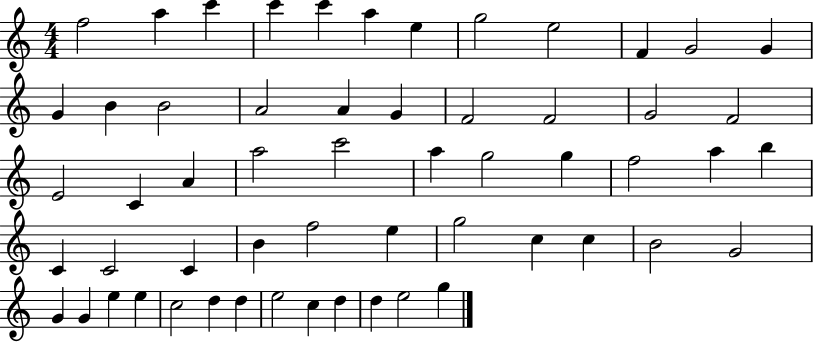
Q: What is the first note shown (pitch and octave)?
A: F5